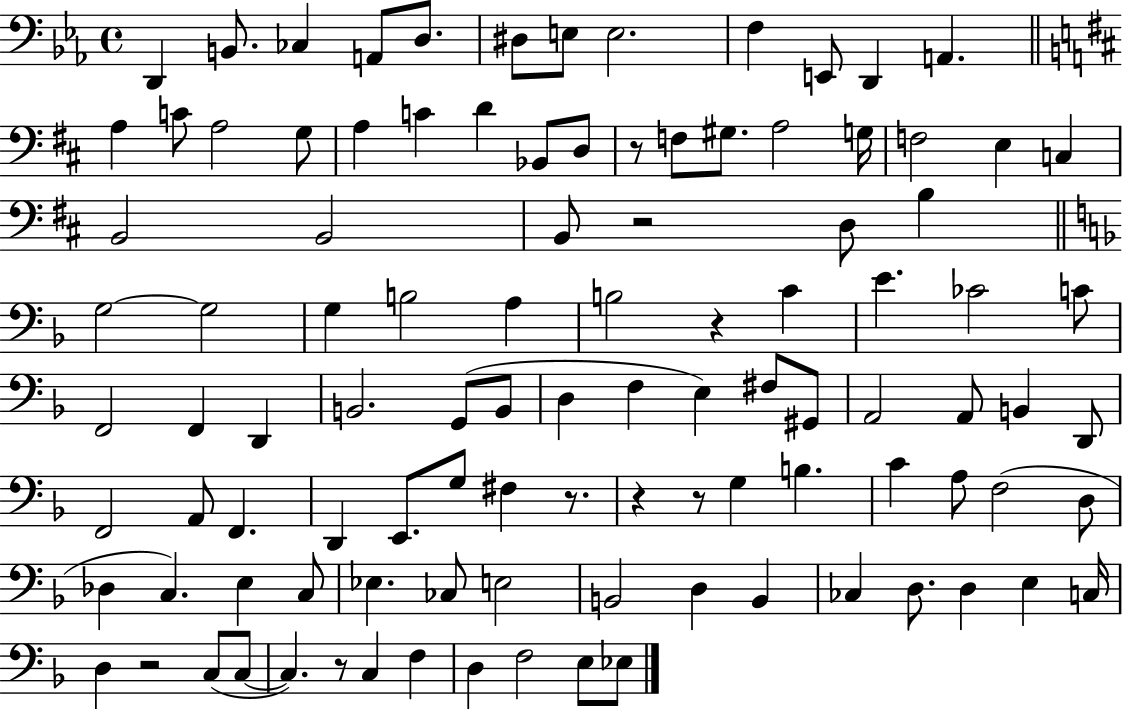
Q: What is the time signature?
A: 4/4